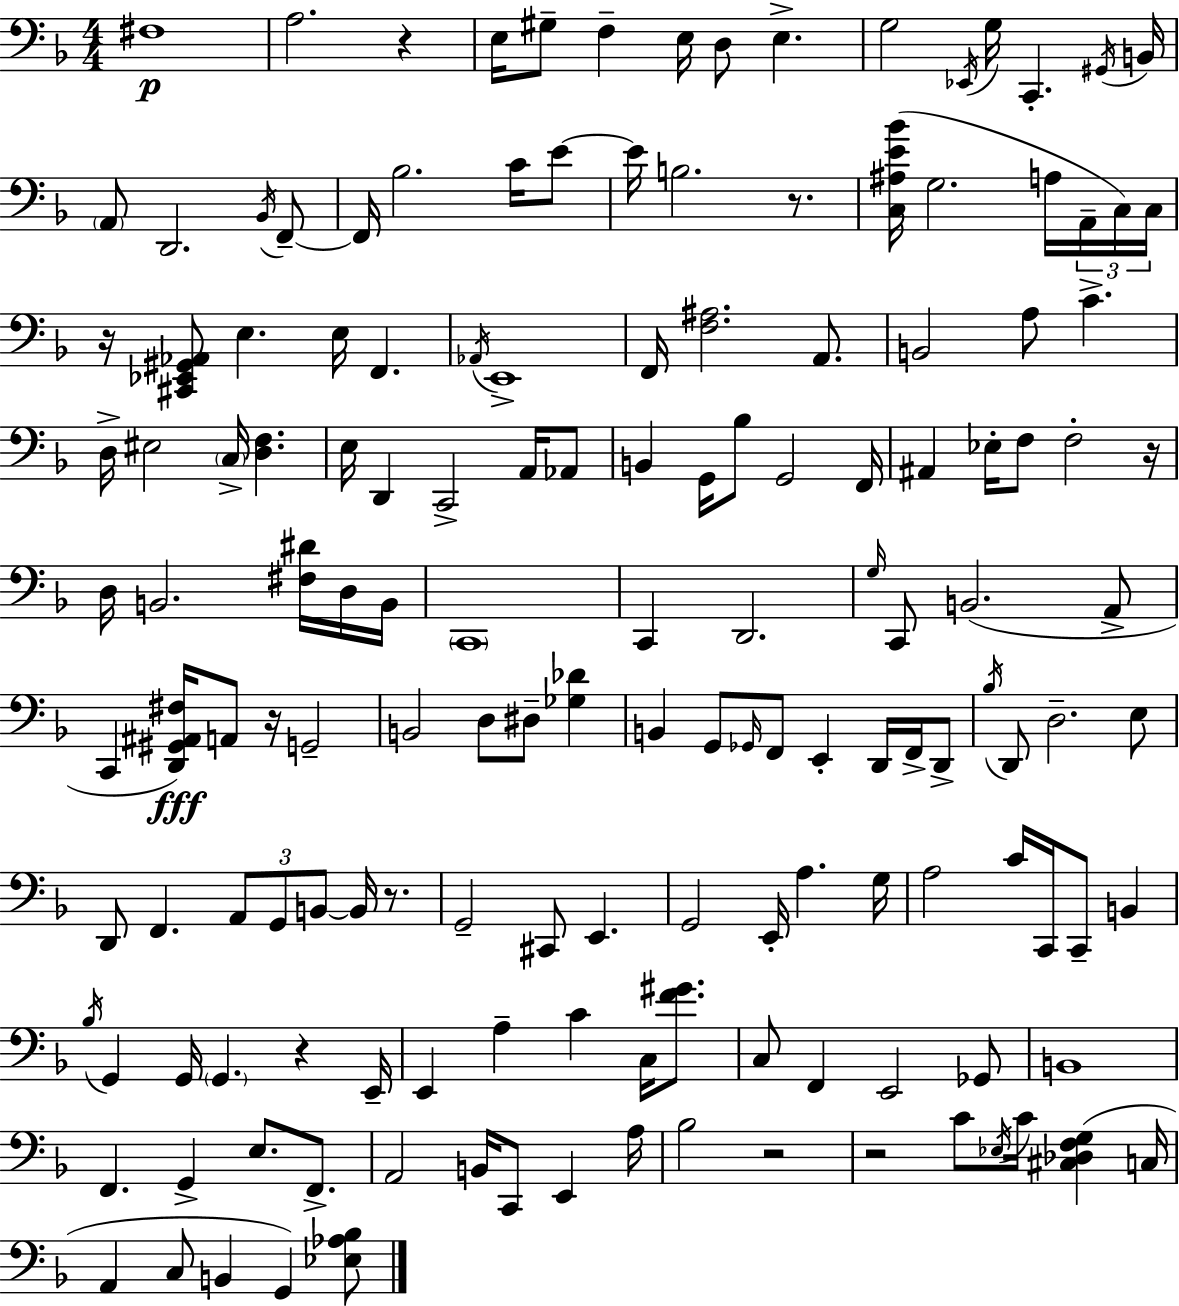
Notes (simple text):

F#3/w A3/h. R/q E3/s G#3/e F3/q E3/s D3/e E3/q. G3/h {Eb2/s} G3/s C2/q. {G#2/s} B2/s A2/e D2/h. {Bb2/s} F2/e F2/s Bb3/h. C4/s E4/e E4/s B3/h. R/e. [C3,A#3,E4,Bb4]/s G3/h. A3/s 3(A2/s C3/s C3/s) R/s [C#2,Eb2,G#2,Ab2]/e E3/q. E3/s F2/q. {Ab2/s} E2/w F2/s [F3,A#3]/h. A2/e. B2/h A3/e C4/q. D3/s E#3/h C3/s [D3,F3]/q. E3/s D2/q C2/h A2/s Ab2/e B2/q G2/s Bb3/e G2/h F2/s A#2/q Eb3/s F3/e F3/h R/s D3/s B2/h. [F#3,D#4]/s D3/s B2/s C2/w C2/q D2/h. {G3/s} C2/e B2/h. A2/e C2/q [D2,G#2,A#2,F#3]/s A2/e R/s G2/h B2/h D3/e D#3/e [Gb3,Db4]/q B2/q G2/e {Gb2/s} F2/e E2/q D2/s F2/s D2/e {Bb3/s} D2/e D3/h. E3/e D2/e F2/q. 3(A2/e G2/e B2/e) B2/s R/e. G2/h C#2/e E2/q. G2/h E2/s A3/q. G3/s A3/h C4/s C2/s C2/e B2/q {Bb3/s} G2/q G2/s G2/q. R/q E2/s E2/q A3/q C4/q C3/s [F4,G#4]/e. C3/e F2/q E2/h Gb2/e B2/w F2/q. G2/q E3/e. F2/e. A2/h B2/s C2/e E2/q A3/s Bb3/h R/h R/h C4/e {Eb3/s} C4/s [C#3,Db3,F3,G3]/q C3/s A2/q C3/e B2/q G2/q [Eb3,Ab3,Bb3]/e